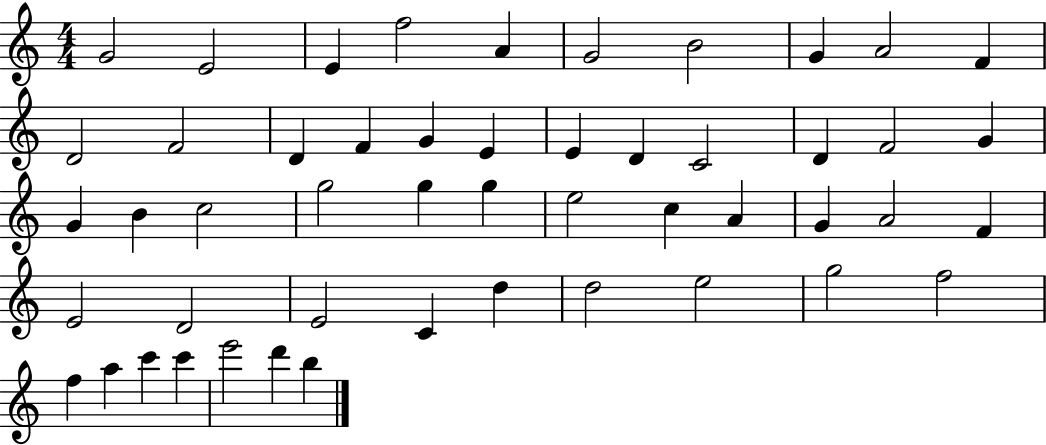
X:1
T:
M:4/4
L:1/8
K:C
G4 E4 | E2 f4 A2 | G4 B4 | G2 A4 F2 |
D4 F4 | D2 F2 G2 E2 | E2 D2 C4 | D2 F4 G2 |
G2 B2 c4 | g4 g2 g2 | e4 c2 A2 | G2 A4 F2 |
E4 D4 | E4 C2 d2 | d4 e4 | g4 f4 |
f2 a2 c'2 c'2 | e'4 d'2 b2 |]